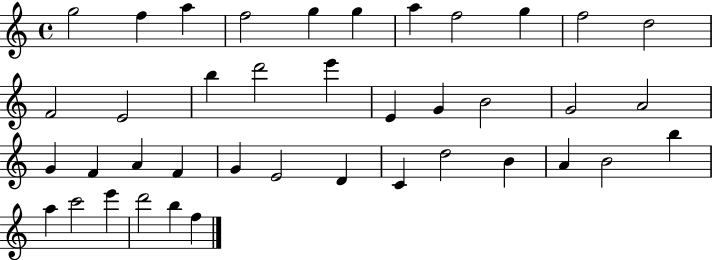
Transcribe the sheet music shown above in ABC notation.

X:1
T:
M:C
L:1/8
K:C
g4 f2 a2 | f4 g2 g2 | a2 f4 g2 | f4 d4 |
F4 E4 | b2 d'4 e'2 | E2 G2 B4 | G4 A4 |
G2 F2 A2 F2 | G2 E4 D2 | C2 d4 B2 | A2 B4 b2 |
a2 c'4 e'2 | d'4 b2 f2 |]